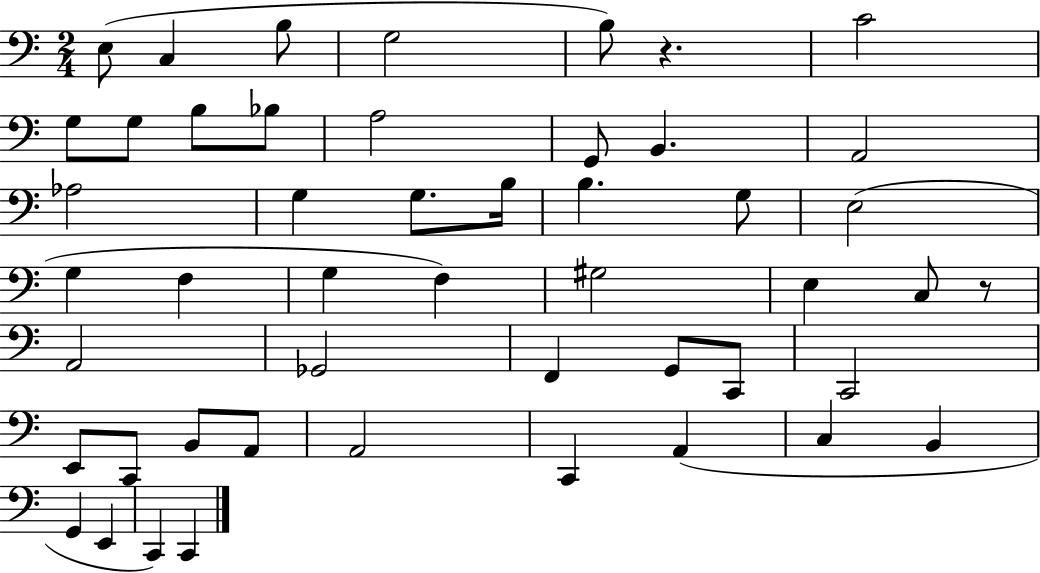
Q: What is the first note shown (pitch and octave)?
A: E3